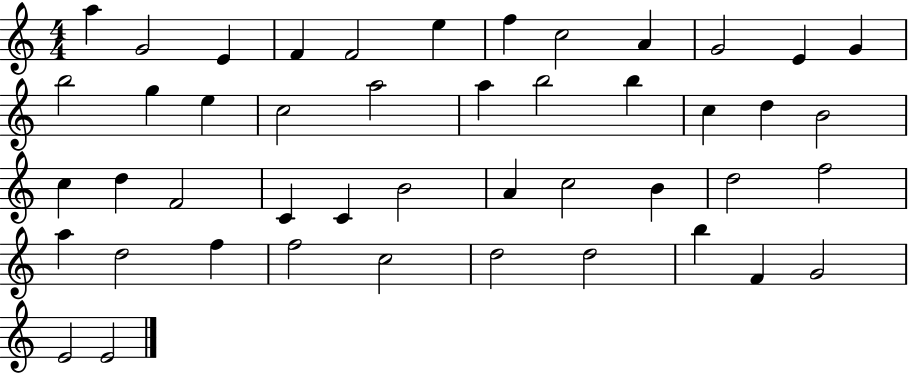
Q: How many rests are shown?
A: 0